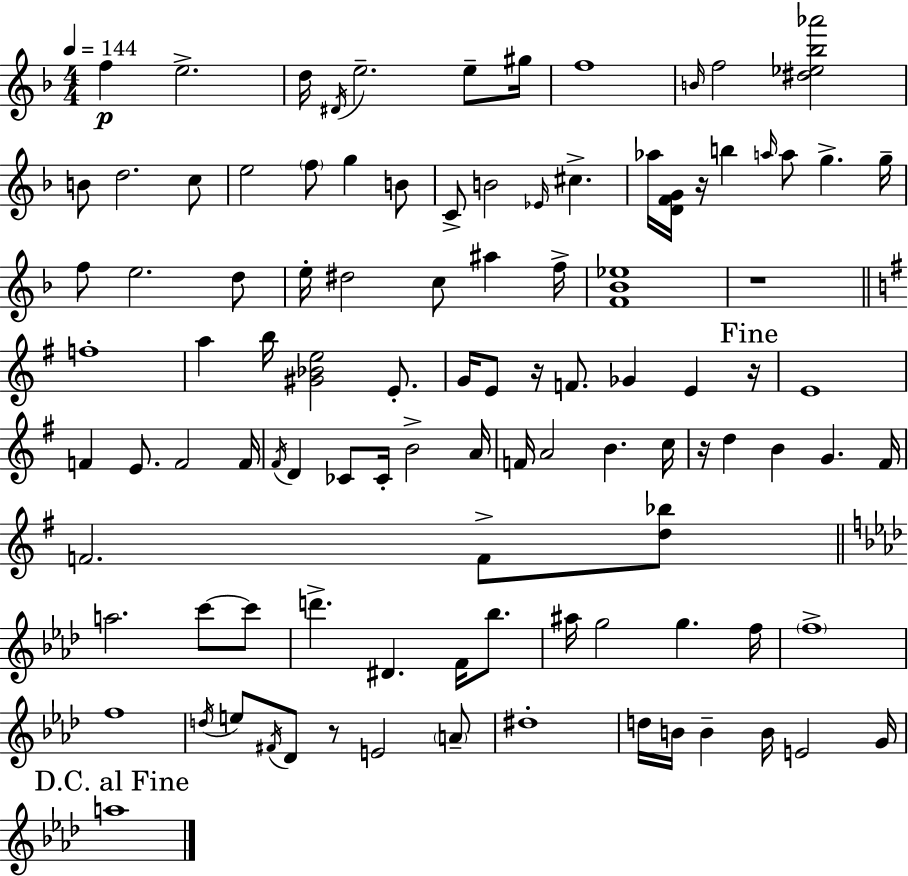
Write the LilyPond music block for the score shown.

{
  \clef treble
  \numericTimeSignature
  \time 4/4
  \key d \minor
  \tempo 4 = 144
  f''4\p e''2.-> | d''16 \acciaccatura { dis'16 } e''2.-- e''8-- gis''16 | f''1 | \grace { b'16 } f''2 <dis'' ees'' bes'' aes'''>2 | \break b'8 d''2. c''8 | e''2 \parenthesize f''8 g''4 b'8 | c'8-> b'2 \grace { ees'16 } cis''4.-> | aes''16 <d' f' g'>16 r16 b''4 \grace { a''16 } a''8 g''4.-> g''16-- | \break f''8 e''2. d''8 | e''16-. dis''2 c''8 ais''4 f''16-> | <f' bes' ees''>1 | r1 | \break \bar "||" \break \key g \major f''1-. | a''4 b''16 <gis' bes' e''>2 e'8.-. | g'16 e'8 r16 f'8. ges'4 e'4 r16 | \once \override Score.RehearsalMark.break-visibility = #begin-of-line-invisible \once \override Score.RehearsalMark.self-alignment-X = #RIGHT \mark "Fine" e'1 | \break f'4 e'8. f'2 f'16 | \acciaccatura { fis'16 } d'4 ces'8 ces'16-. b'2-> a'16 | f'16 a'2 b'4. c''16 | r16 d''4 b'4 g'4. fis'16 | \break f'2. f'8-> <d'' bes''>8 | \bar "||" \break \key aes \major a''2. c'''8~ c'''8 | d'''4.-> dis'4. f'16 bes''8. | ais''16 g''2 g''4. f''16 | \parenthesize f''1-> | \break f''1 | \acciaccatura { d''16 } e''8 \acciaccatura { fis'16 } des'8 r8 e'2 \parenthesize a'8-- | dis''1-. | d''16 b'16 b'4-- b'16 e'2 g'16 | \break a''1 | \once \override Score.RehearsalMark.break-visibility = #begin-of-line-invisible \once \override Score.RehearsalMark.self-alignment-X = #RIGHT \mark "D.C. al Fine" \bar "|."
}